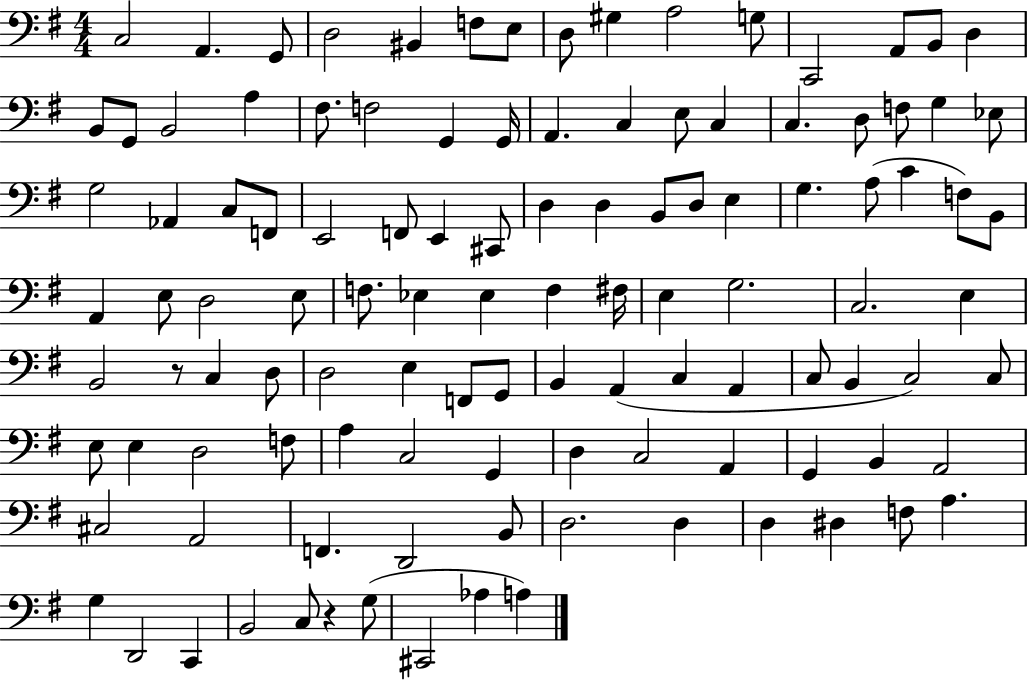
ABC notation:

X:1
T:
M:4/4
L:1/8
K:G clef=bass
C,4 A,,3 G,, | D,4 ^B,,2 =F, E, | D, ^G,2 A,4 =G, | C,,4 A,, B,, D,2 |
B,, G,, B,,4 A,2 | F,3/2 =F,4 G,,2 G,,/2 | A,,3 C,2 E, C,2 | C,3 D, =F, G,2 _E, |
G,4 _A,,2 C, =F,, | E,,4 =F,, E,,2 ^C,, | D,2 D,2 B,, D, E,2 | G,3 (A, C2 =F,) B,, |
A,,2 E, D,4 E, | =F,3/2 _E,2 _E,2 =F,2 ^F,/2 | E,2 G,6 | C,6 E,2 |
B,,4 z C,2 D, | D,4 E,2 =F,, G,, | B,,2 (A,,2 C,2 A,,2 | C, B,,2 C,4) C, |
E, E,2 D,4 =F, | A,2 C,4 G,,2 | D,2 C,4 A,,2 | G,,2 B,,2 A,,4 |
^C,4 A,,4 | =F,,3 D,,4 B,, | D,6 D,2 | D,2 ^D,2 =F, A,3 |
G,2 D,,4 C,,2 | B,,4 C, z2 (G, | ^C,,4 _A,2 =A,2) |]